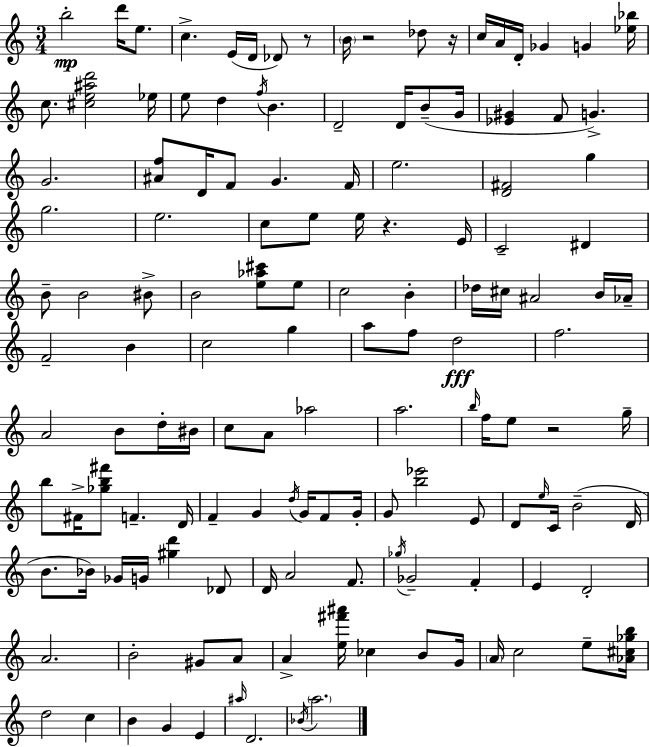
B5/h D6/s E5/e. C5/q. E4/s D4/s Db4/e R/e B4/s R/h Db5/e R/s C5/s A4/s D4/s Gb4/q G4/q [Eb5,Bb5]/s C5/e. [C#5,E5,A#5,D6]/h Eb5/s E5/e D5/q {F5/s} B4/q. D4/h D4/s B4/e G4/s [Eb4,G#4]/q F4/e G4/q. G4/h. [A#4,F5]/e D4/s F4/e G4/q. F4/s E5/h. [D4,F#4]/h G5/q G5/h. E5/h. C5/e E5/e E5/s R/q. E4/s C4/h D#4/q B4/e B4/h B#4/e B4/h [E5,Ab5,C#6]/e E5/e C5/h B4/q Db5/s C#5/s A#4/h B4/s Ab4/s F4/h B4/q C5/h G5/q A5/e F5/e D5/h F5/h. A4/h B4/e D5/s B#4/s C5/e A4/e Ab5/h A5/h. {B5/s} F5/s E5/e R/h G5/s B5/e F#4/s [Gb5,B5,F#6]/e F4/q. D4/s F4/q G4/q {D5/s} G4/s F4/e G4/s G4/e [B5,Eb6]/h E4/e D4/e {E5/s} C4/s B4/h D4/s B4/e. Bb4/s Gb4/s G4/s [G#5,D6]/q Db4/e D4/s A4/h F4/e. {Gb5/s} Gb4/h F4/q E4/q D4/h A4/h. B4/h G#4/e A4/e A4/q [E5,F#6,A#6]/s Cb5/q B4/e G4/s A4/s C5/h E5/e [Ab4,C#5,Gb5,B5]/s D5/h C5/q B4/q G4/q E4/q {A#5/s} D4/h. {Bb4/s} A5/h.